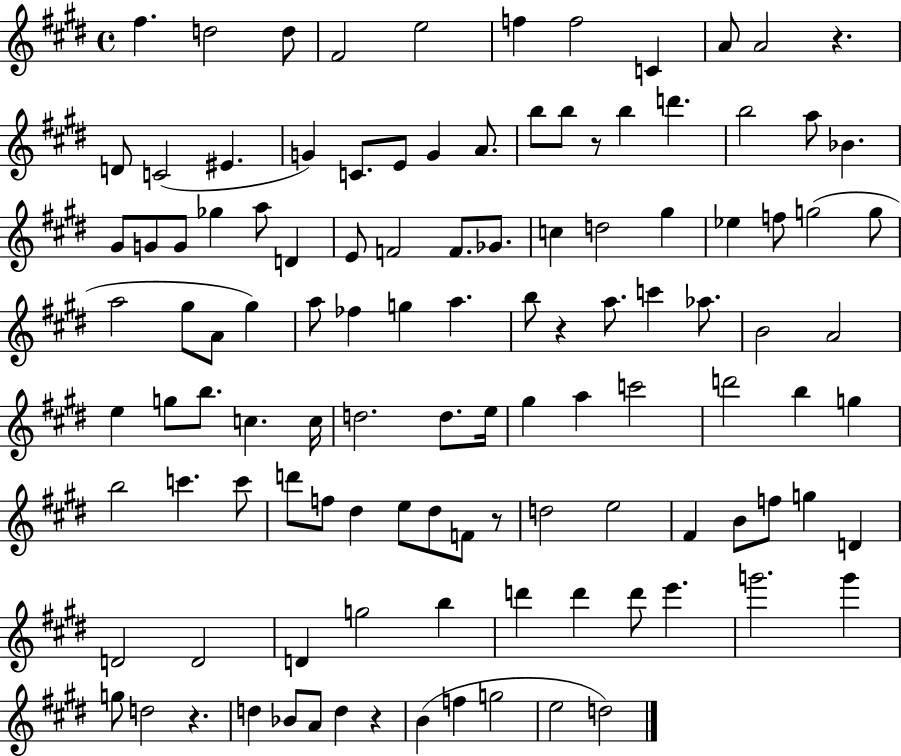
X:1
T:
M:C
L:1/8
K:E
f3 =d4 =d | F4 e4 | =f2 =f4 =C2 | A A4 z3 |
=D (=C4 ^E3 | =G2) =C3/2 E =G2 A3/2 | b b z b2 =d'3 | b4 a _B3 |
G =G =G _g2 a =D2 | E =F4 =F3/2 _G3/2 | =c2 =d4 g2 | _e2 =f (=g4 =g |
a4 g A g2) | a _f2 =g2 a3 | b z2 a3/2 =c'2 _a3/2 | B4 A4 |
e2 =g b3/2 =c3 =c/2 | =d6 =d3/2 e/2 | g2 a2 =c'4 | =d'4 b2 =g2 |
b4 =c'3 =c' | =d' =f ^d2 e ^d =F z | =d4 e4 | F2 B =f =g2 =D2 |
=D4 =D4 | =D2 =g4 b2 | =d'2 =d'2 =d' e'3 | =g'6 =g'2 |
=g =d4 z3 | =d2 _B A =d2 z2 | (B2 =f2 =g4 | e4 =d4) |]